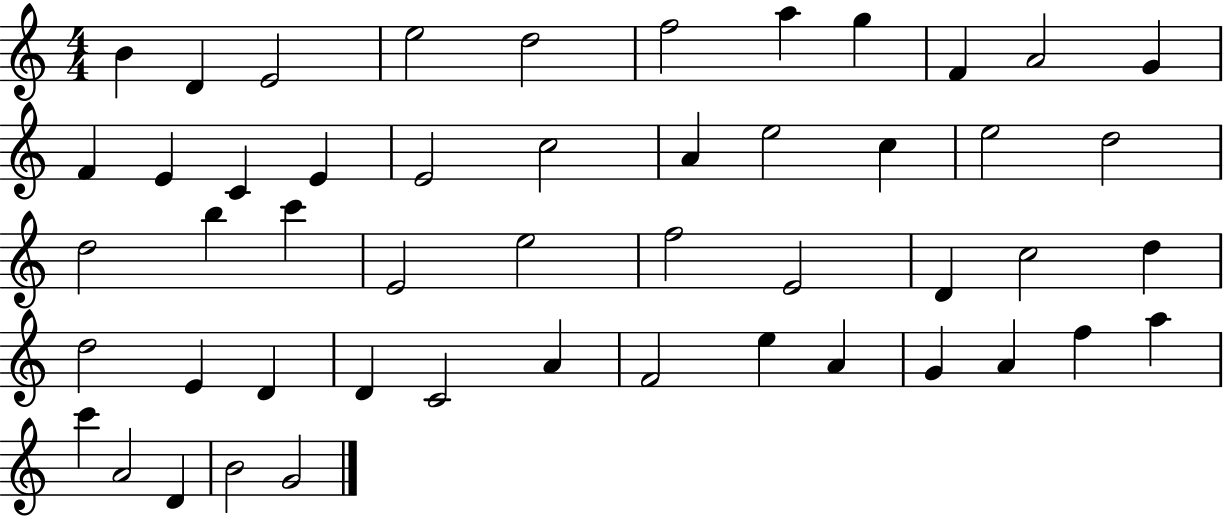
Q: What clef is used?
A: treble